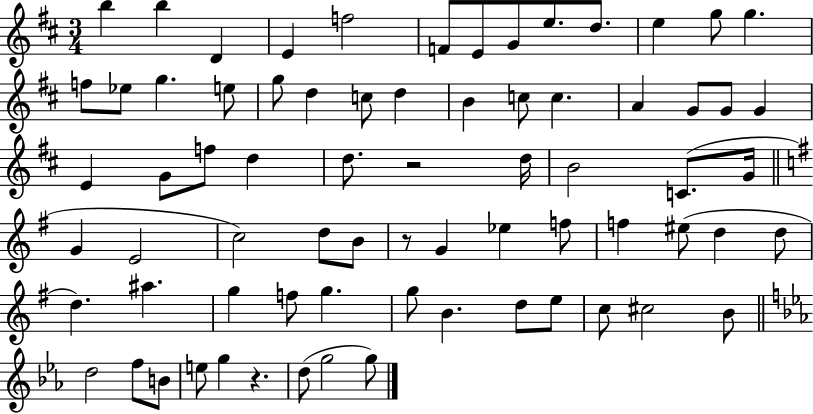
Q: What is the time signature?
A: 3/4